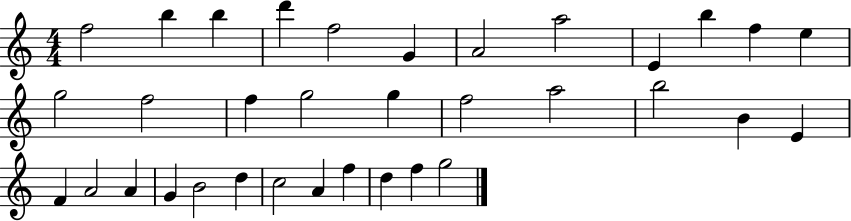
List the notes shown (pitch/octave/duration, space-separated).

F5/h B5/q B5/q D6/q F5/h G4/q A4/h A5/h E4/q B5/q F5/q E5/q G5/h F5/h F5/q G5/h G5/q F5/h A5/h B5/h B4/q E4/q F4/q A4/h A4/q G4/q B4/h D5/q C5/h A4/q F5/q D5/q F5/q G5/h